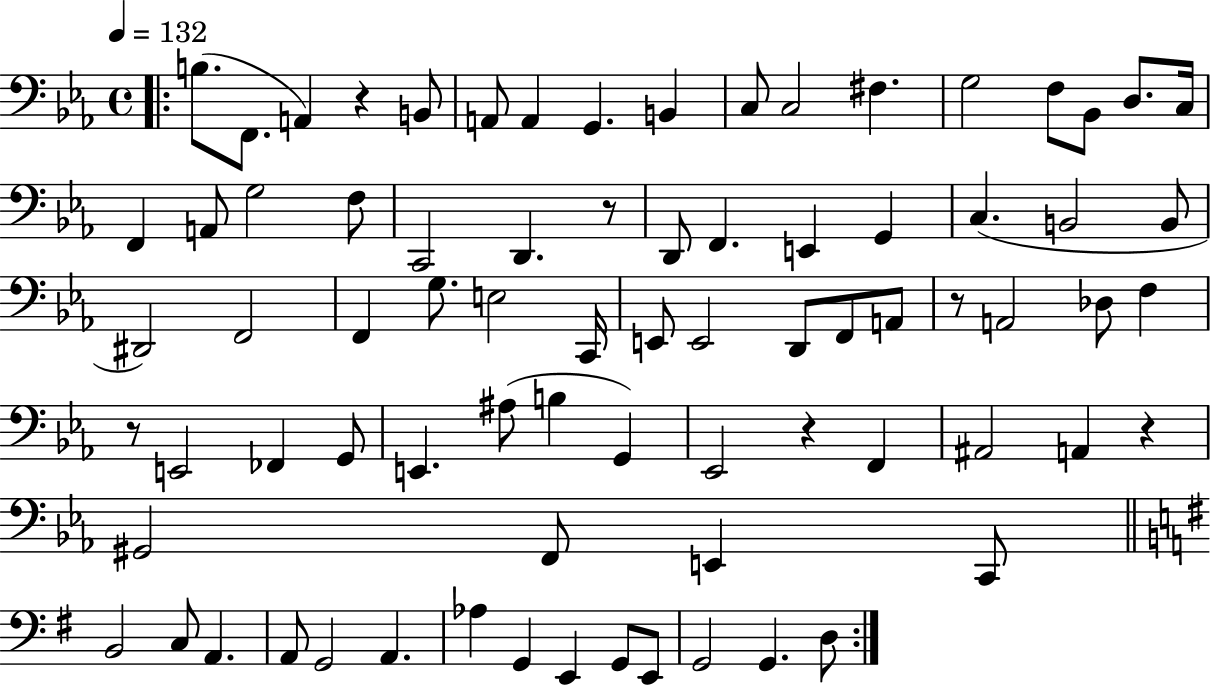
{
  \clef bass
  \time 4/4
  \defaultTimeSignature
  \key ees \major
  \tempo 4 = 132
  \repeat volta 2 { \bar ".|:" b8.( f,8. a,4) r4 b,8 | a,8 a,4 g,4. b,4 | c8 c2 fis4. | g2 f8 bes,8 d8. c16 | \break f,4 a,8 g2 f8 | c,2 d,4. r8 | d,8 f,4. e,4 g,4 | c4.( b,2 b,8 | \break dis,2) f,2 | f,4 g8. e2 c,16 | e,8 e,2 d,8 f,8 a,8 | r8 a,2 des8 f4 | \break r8 e,2 fes,4 g,8 | e,4. ais8( b4 g,4) | ees,2 r4 f,4 | ais,2 a,4 r4 | \break gis,2 f,8 e,4 c,8 | \bar "||" \break \key g \major b,2 c8 a,4. | a,8 g,2 a,4. | aes4 g,4 e,4 g,8 e,8 | g,2 g,4. d8 | \break }
}